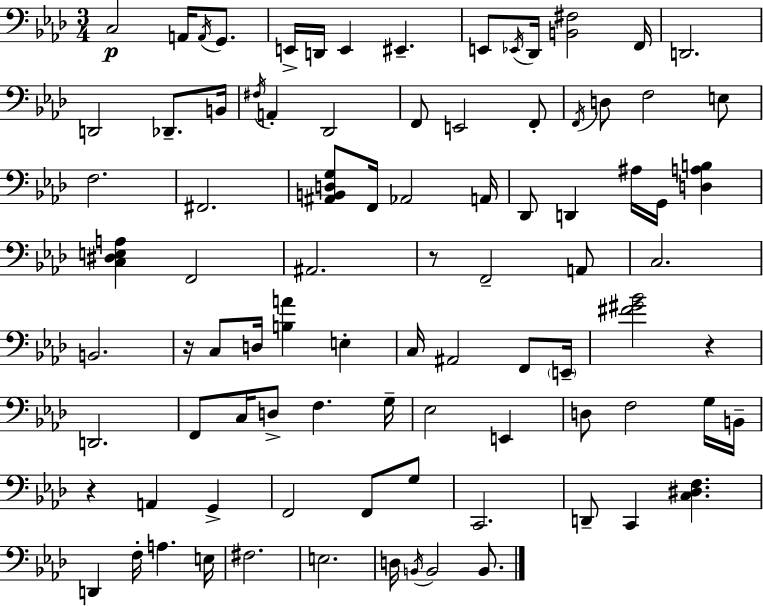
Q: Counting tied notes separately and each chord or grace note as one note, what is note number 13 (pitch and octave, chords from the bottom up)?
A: F2